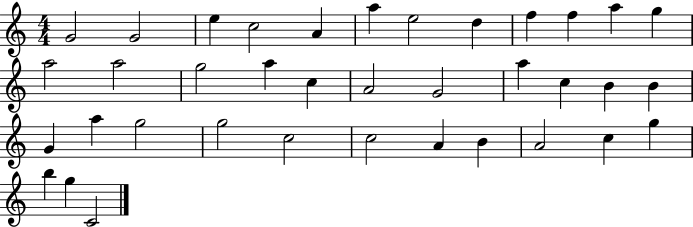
{
  \clef treble
  \numericTimeSignature
  \time 4/4
  \key c \major
  g'2 g'2 | e''4 c''2 a'4 | a''4 e''2 d''4 | f''4 f''4 a''4 g''4 | \break a''2 a''2 | g''2 a''4 c''4 | a'2 g'2 | a''4 c''4 b'4 b'4 | \break g'4 a''4 g''2 | g''2 c''2 | c''2 a'4 b'4 | a'2 c''4 g''4 | \break b''4 g''4 c'2 | \bar "|."
}